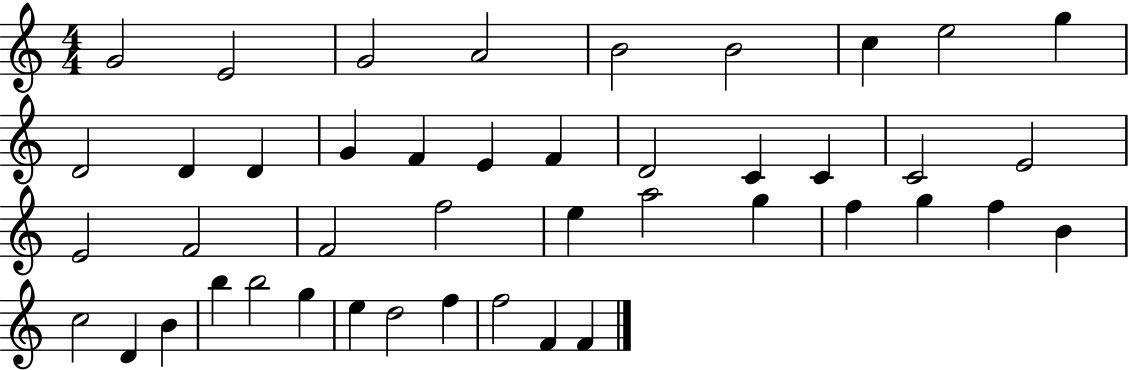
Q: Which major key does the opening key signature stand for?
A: C major